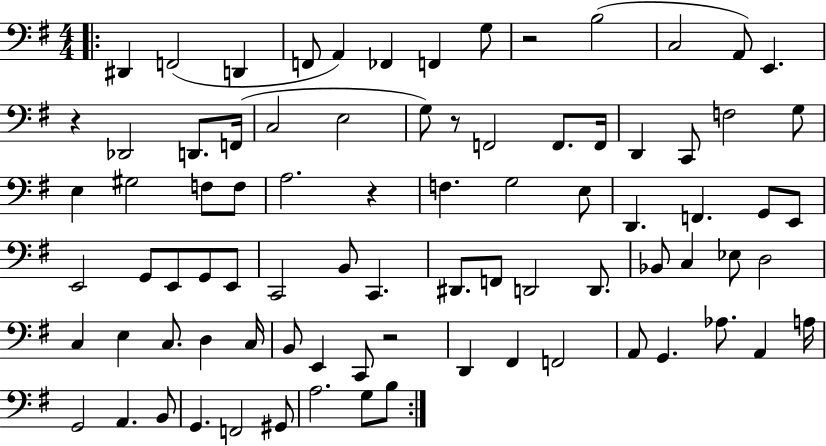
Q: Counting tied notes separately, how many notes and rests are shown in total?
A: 83